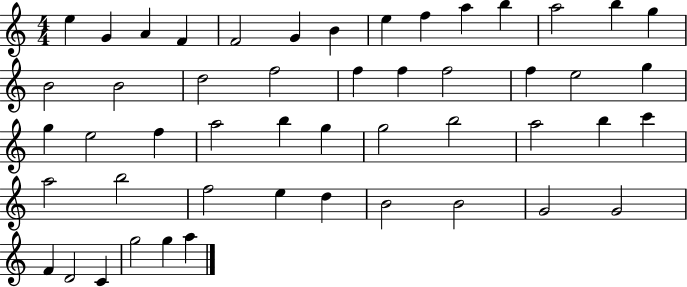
E5/q G4/q A4/q F4/q F4/h G4/q B4/q E5/q F5/q A5/q B5/q A5/h B5/q G5/q B4/h B4/h D5/h F5/h F5/q F5/q F5/h F5/q E5/h G5/q G5/q E5/h F5/q A5/h B5/q G5/q G5/h B5/h A5/h B5/q C6/q A5/h B5/h F5/h E5/q D5/q B4/h B4/h G4/h G4/h F4/q D4/h C4/q G5/h G5/q A5/q